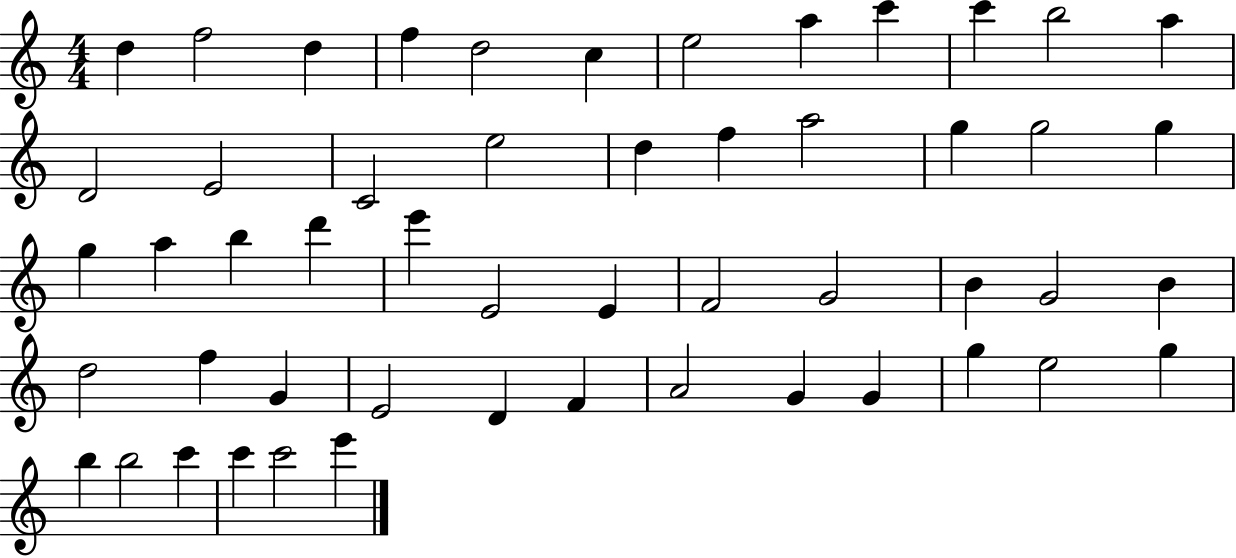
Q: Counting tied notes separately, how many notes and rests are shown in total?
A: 52